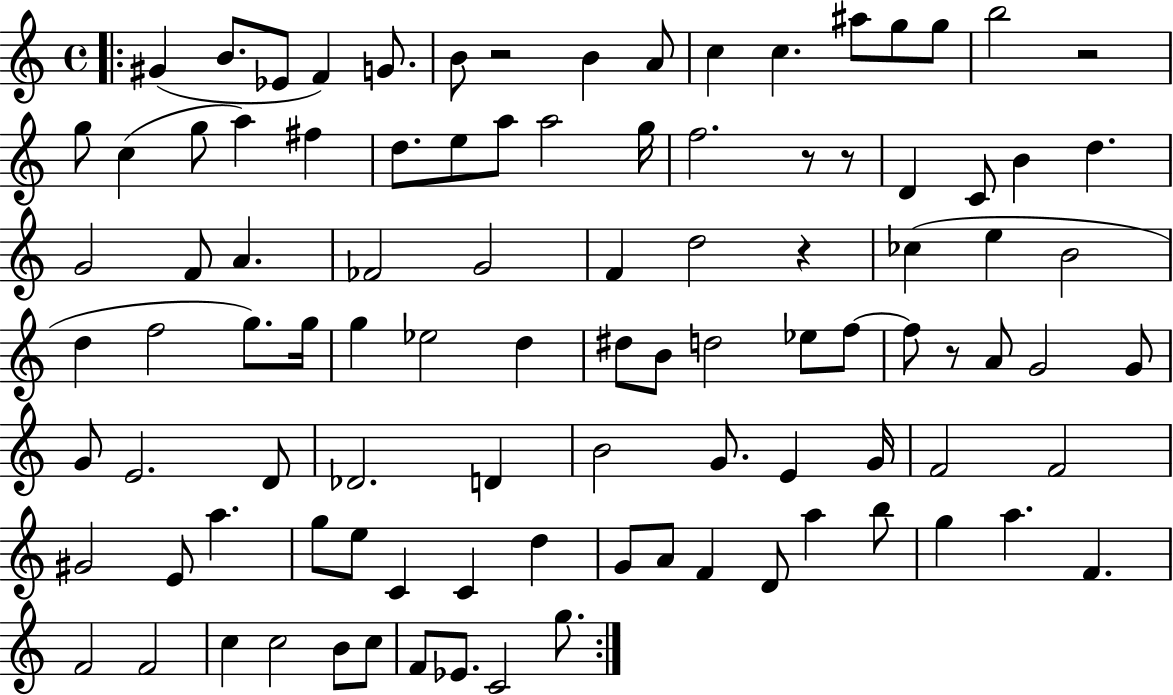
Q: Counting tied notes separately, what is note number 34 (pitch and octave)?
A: G4